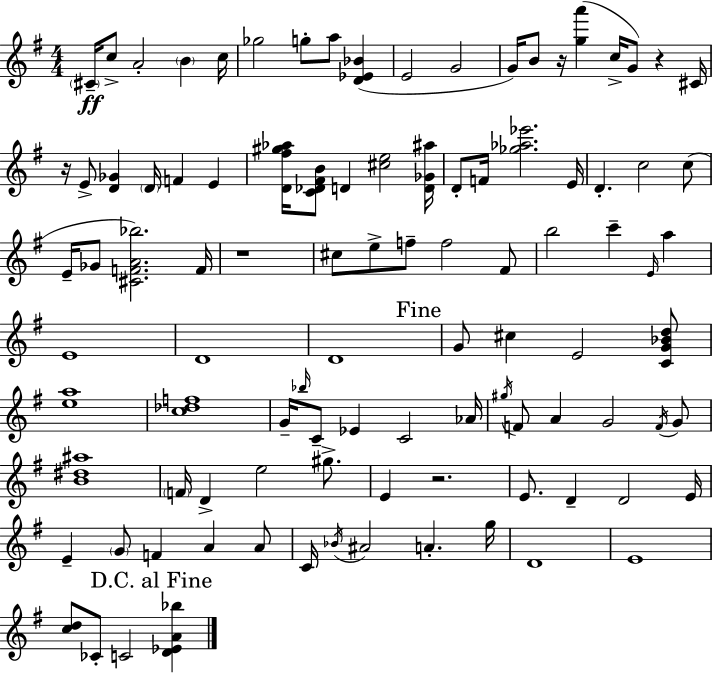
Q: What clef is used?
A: treble